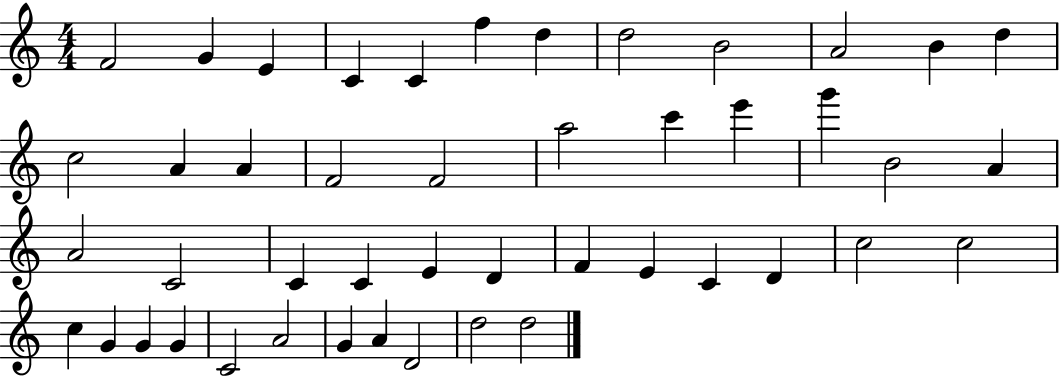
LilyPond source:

{
  \clef treble
  \numericTimeSignature
  \time 4/4
  \key c \major
  f'2 g'4 e'4 | c'4 c'4 f''4 d''4 | d''2 b'2 | a'2 b'4 d''4 | \break c''2 a'4 a'4 | f'2 f'2 | a''2 c'''4 e'''4 | g'''4 b'2 a'4 | \break a'2 c'2 | c'4 c'4 e'4 d'4 | f'4 e'4 c'4 d'4 | c''2 c''2 | \break c''4 g'4 g'4 g'4 | c'2 a'2 | g'4 a'4 d'2 | d''2 d''2 | \break \bar "|."
}